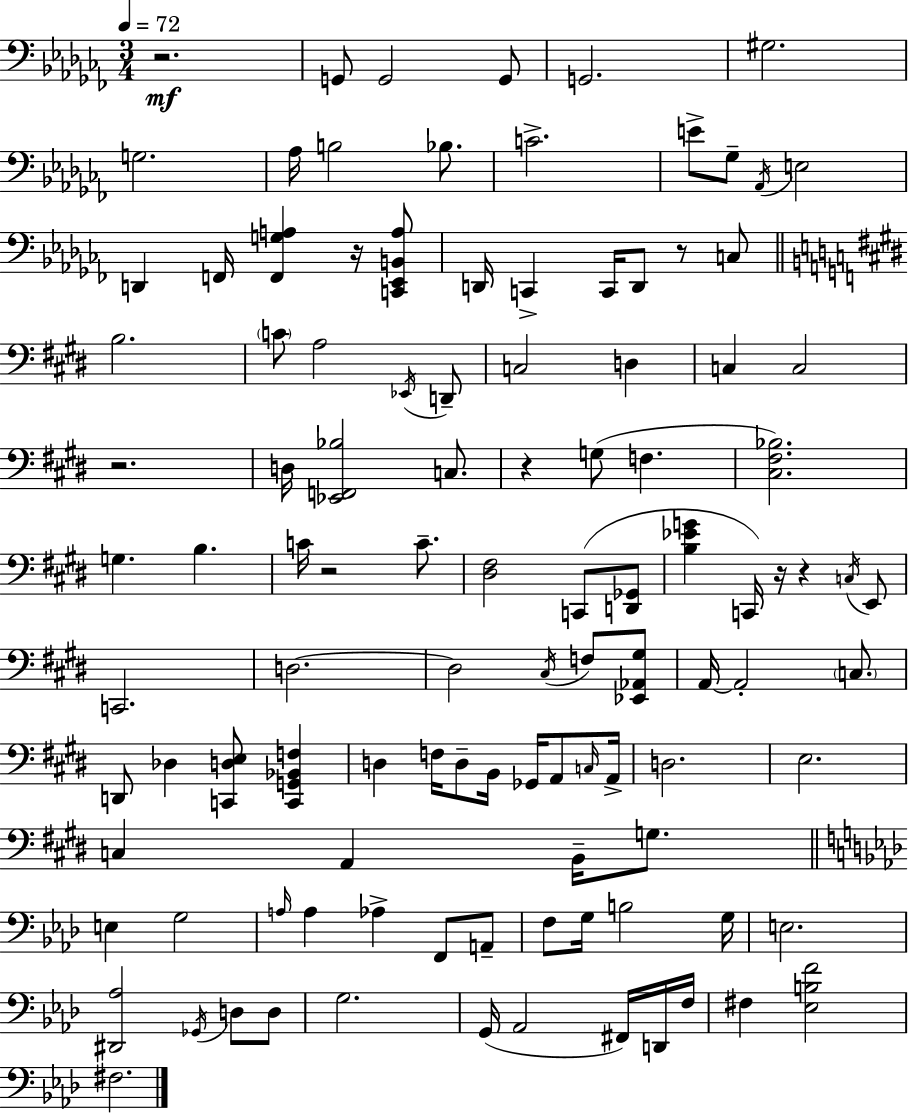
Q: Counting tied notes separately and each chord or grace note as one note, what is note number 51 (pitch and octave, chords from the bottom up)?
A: D3